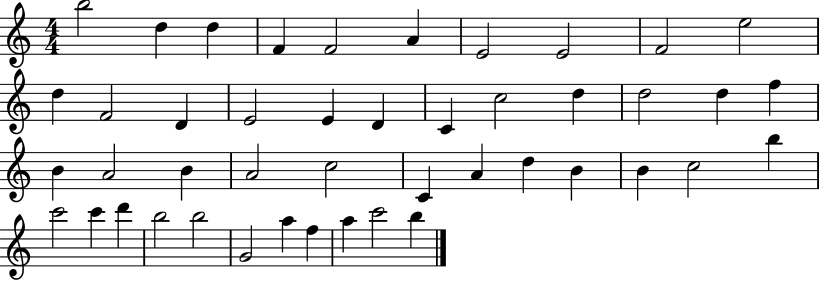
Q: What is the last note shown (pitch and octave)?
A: B5